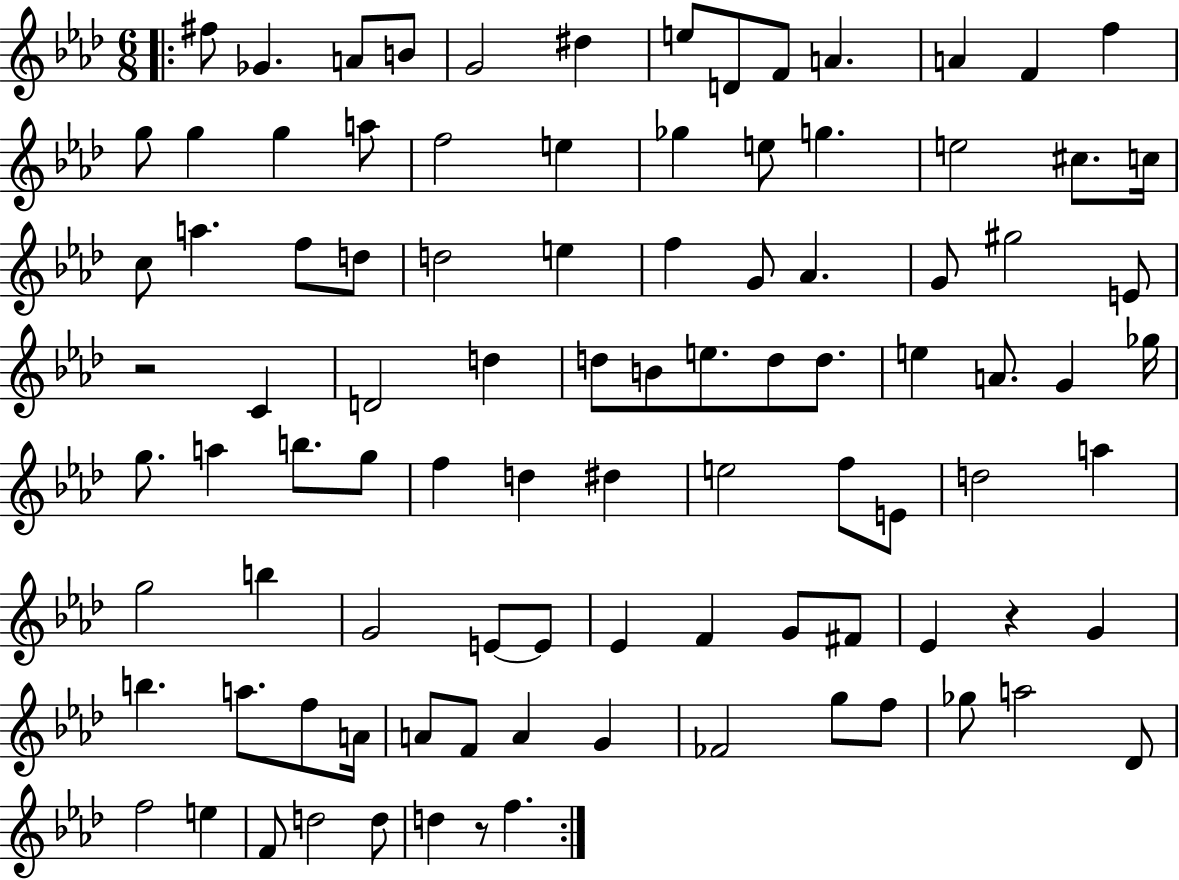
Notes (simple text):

F#5/e Gb4/q. A4/e B4/e G4/h D#5/q E5/e D4/e F4/e A4/q. A4/q F4/q F5/q G5/e G5/q G5/q A5/e F5/h E5/q Gb5/q E5/e G5/q. E5/h C#5/e. C5/s C5/e A5/q. F5/e D5/e D5/h E5/q F5/q G4/e Ab4/q. G4/e G#5/h E4/e R/h C4/q D4/h D5/q D5/e B4/e E5/e. D5/e D5/e. E5/q A4/e. G4/q Gb5/s G5/e. A5/q B5/e. G5/e F5/q D5/q D#5/q E5/h F5/e E4/e D5/h A5/q G5/h B5/q G4/h E4/e E4/e Eb4/q F4/q G4/e F#4/e Eb4/q R/q G4/q B5/q. A5/e. F5/e A4/s A4/e F4/e A4/q G4/q Fb4/h G5/e F5/e Gb5/e A5/h Db4/e F5/h E5/q F4/e D5/h D5/e D5/q R/e F5/q.